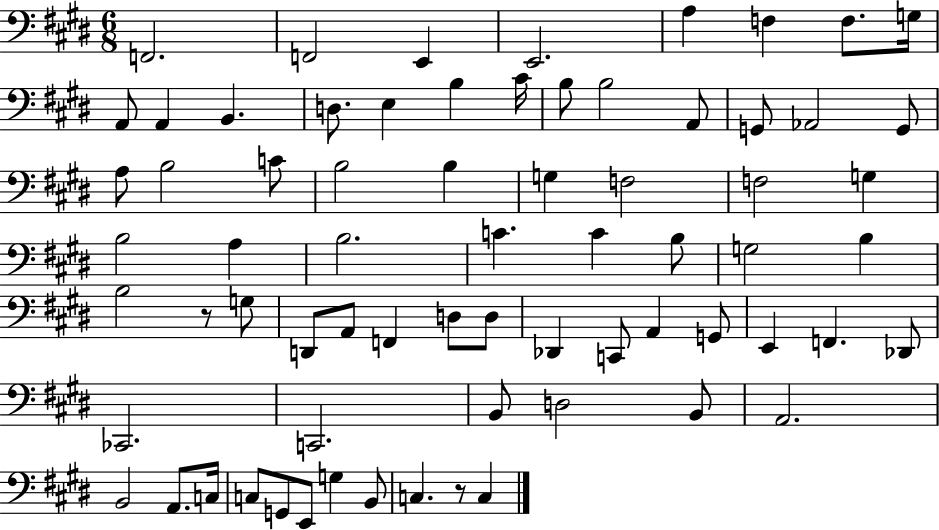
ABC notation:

X:1
T:
M:6/8
L:1/8
K:E clef=bass
=F,,6 | =F,,4 E,,2 | E,,6 | A,2 =F,2 =F,3/2 =G,/2 |
A,, A,,2 B,,3 | =D,3/2 E,2 B,2 C/2 | B, B,4 A,, | =G,, _A,,4 =G,, |
A, B,4 =C | B,4 B,2 | =G,2 =F,4 | =F,4 =G,2 |
B,4 A,2 | B,6 | =C3 =C2 B, | =G,4 B,2 |
B,4 z =G, | =D,, A,, =F,,2 =D, =D, | _D,,2 =C,, A,,2 =G,, | E,,2 =F,,3 _D,, |
_C,,6 | =C,,6 | B,, =D,4 B,, | A,,6 |
B,,4 A,,3/2 =C,/2 | =C, =G,, E,, =G,2 B,, | =C,3 z =C,2 |]